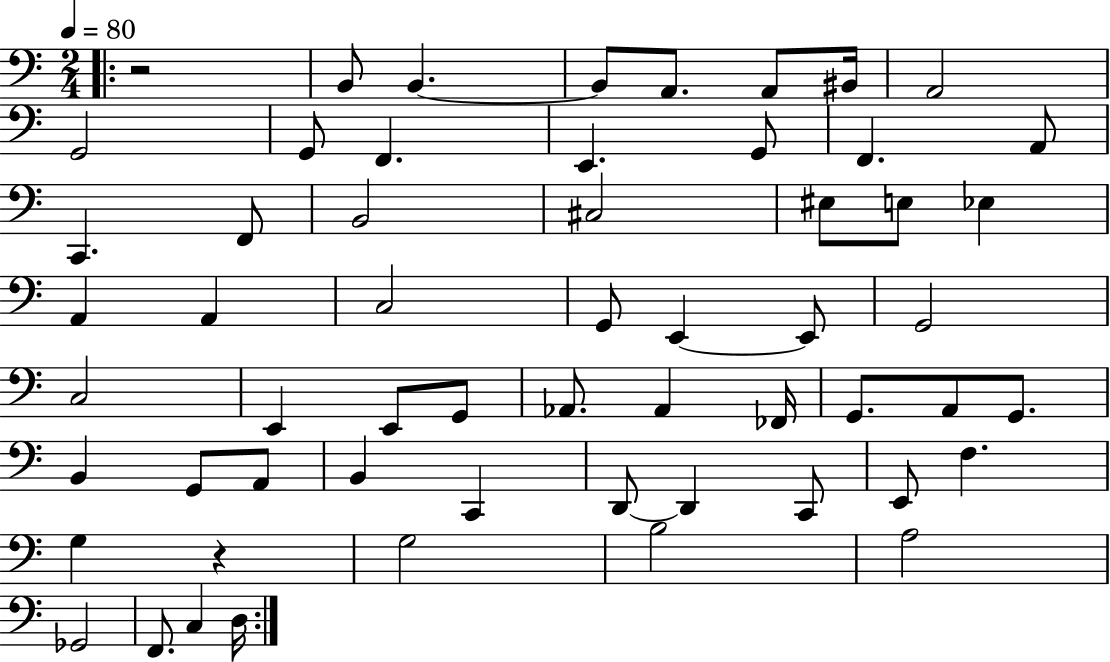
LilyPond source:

{
  \clef bass
  \numericTimeSignature
  \time 2/4
  \key c \major
  \tempo 4 = 80
  \repeat volta 2 { \bar ".|:" r2 | b,8 b,4.~ | b,8 a,8. a,8 bis,16 | a,2 | \break g,2 | g,8 f,4. | e,4. g,8 | f,4. a,8 | \break c,4. f,8 | b,2 | cis2 | eis8 e8 ees4 | \break a,4 a,4 | c2 | g,8 e,4~ e,8 | g,2 | \break c2 | e,4 e,8 g,8 | aes,8. aes,4 fes,16 | g,8. a,8 g,8. | \break b,4 g,8 a,8 | b,4 c,4 | d,8~ d,4 c,8 | e,8 f4. | \break g4 r4 | g2 | b2 | a2 | \break ges,2 | f,8. c4 d16 | }
}